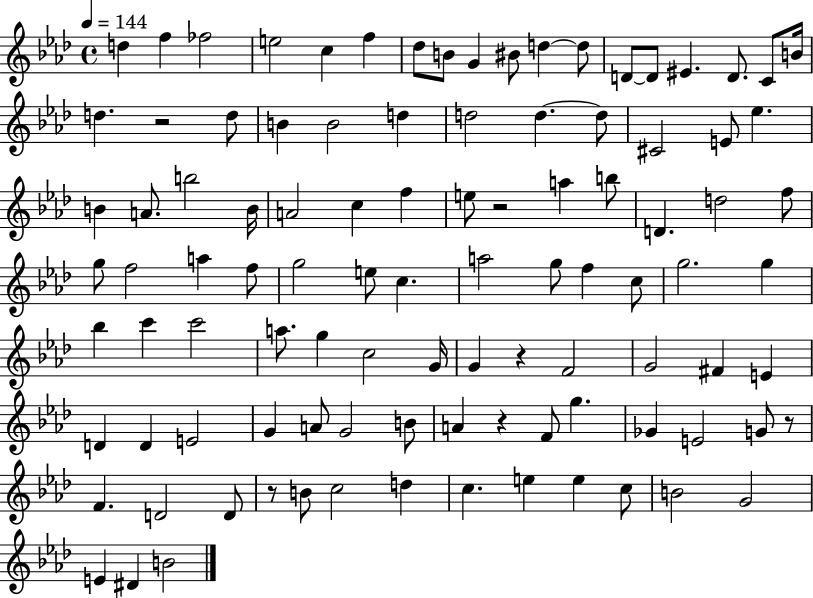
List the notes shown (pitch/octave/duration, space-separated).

D5/q F5/q Fb5/h E5/h C5/q F5/q Db5/e B4/e G4/q B#4/e D5/q D5/e D4/e D4/e E#4/q. D4/e. C4/e B4/s D5/q. R/h D5/e B4/q B4/h D5/q D5/h D5/q. D5/e C#4/h E4/e Eb5/q. B4/q A4/e. B5/h B4/s A4/h C5/q F5/q E5/e R/h A5/q B5/e D4/q. D5/h F5/e G5/e F5/h A5/q F5/e G5/h E5/e C5/q. A5/h G5/e F5/q C5/e G5/h. G5/q Bb5/q C6/q C6/h A5/e. G5/q C5/h G4/s G4/q R/q F4/h G4/h F#4/q E4/q D4/q D4/q E4/h G4/q A4/e G4/h B4/e A4/q R/q F4/e G5/q. Gb4/q E4/h G4/e R/e F4/q. D4/h D4/e R/e B4/e C5/h D5/q C5/q. E5/q E5/q C5/e B4/h G4/h E4/q D#4/q B4/h